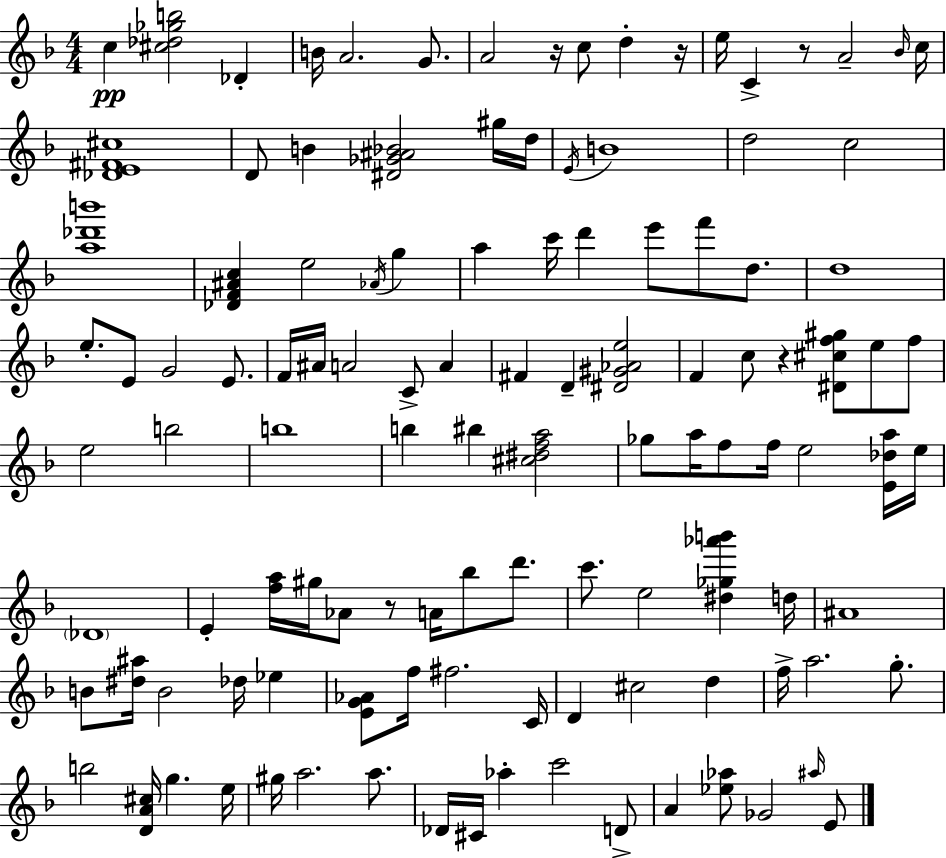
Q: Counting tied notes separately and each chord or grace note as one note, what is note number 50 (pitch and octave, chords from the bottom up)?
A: C5